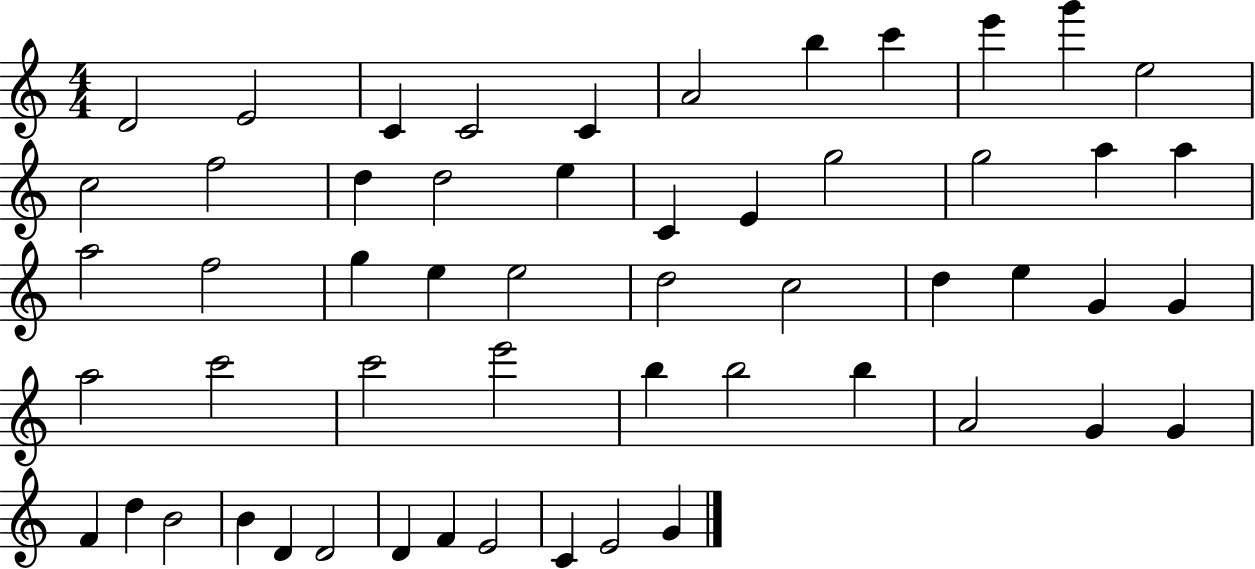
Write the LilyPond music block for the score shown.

{
  \clef treble
  \numericTimeSignature
  \time 4/4
  \key c \major
  d'2 e'2 | c'4 c'2 c'4 | a'2 b''4 c'''4 | e'''4 g'''4 e''2 | \break c''2 f''2 | d''4 d''2 e''4 | c'4 e'4 g''2 | g''2 a''4 a''4 | \break a''2 f''2 | g''4 e''4 e''2 | d''2 c''2 | d''4 e''4 g'4 g'4 | \break a''2 c'''2 | c'''2 e'''2 | b''4 b''2 b''4 | a'2 g'4 g'4 | \break f'4 d''4 b'2 | b'4 d'4 d'2 | d'4 f'4 e'2 | c'4 e'2 g'4 | \break \bar "|."
}